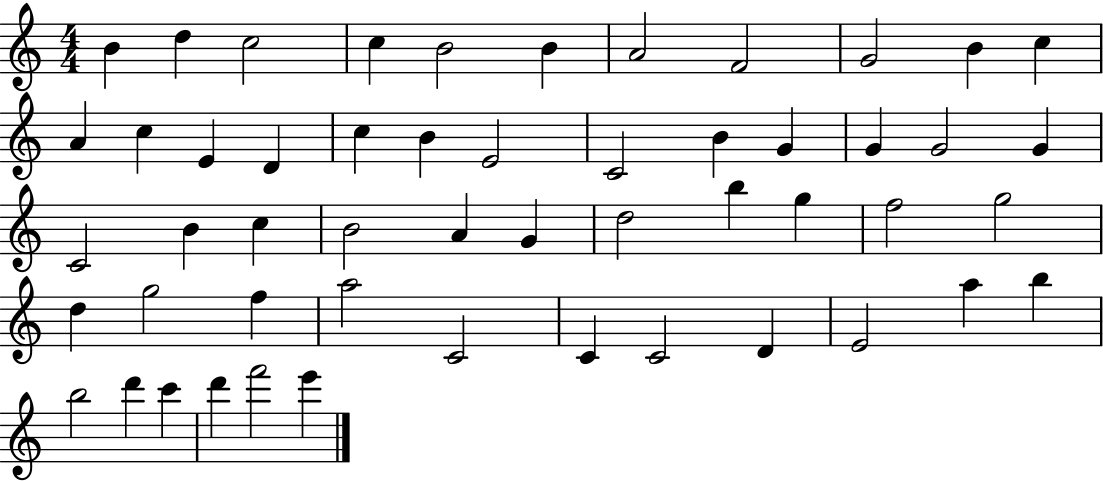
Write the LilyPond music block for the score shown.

{
  \clef treble
  \numericTimeSignature
  \time 4/4
  \key c \major
  b'4 d''4 c''2 | c''4 b'2 b'4 | a'2 f'2 | g'2 b'4 c''4 | \break a'4 c''4 e'4 d'4 | c''4 b'4 e'2 | c'2 b'4 g'4 | g'4 g'2 g'4 | \break c'2 b'4 c''4 | b'2 a'4 g'4 | d''2 b''4 g''4 | f''2 g''2 | \break d''4 g''2 f''4 | a''2 c'2 | c'4 c'2 d'4 | e'2 a''4 b''4 | \break b''2 d'''4 c'''4 | d'''4 f'''2 e'''4 | \bar "|."
}